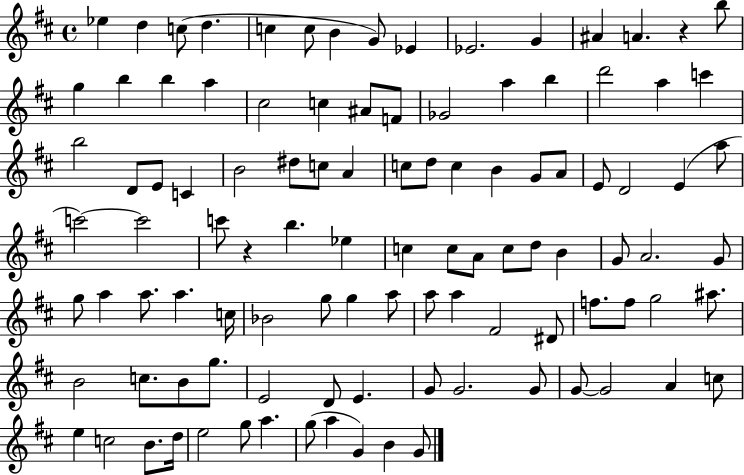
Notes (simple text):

Eb5/q D5/q C5/e D5/q. C5/q C5/e B4/q G4/e Eb4/q Eb4/h. G4/q A#4/q A4/q. R/q B5/e G5/q B5/q B5/q A5/q C#5/h C5/q A#4/e F4/e Gb4/h A5/q B5/q D6/h A5/q C6/q B5/h D4/e E4/e C4/q B4/h D#5/e C5/e A4/q C5/e D5/e C5/q B4/q G4/e A4/e E4/e D4/h E4/q A5/e C6/h C6/h C6/e R/q B5/q. Eb5/q C5/q C5/e A4/e C5/e D5/e B4/q G4/e A4/h. G4/e G5/e A5/q A5/e. A5/q. C5/s Bb4/h G5/e G5/q A5/e A5/e A5/q F#4/h D#4/e F5/e. F5/e G5/h A#5/e. B4/h C5/e. B4/e G5/e. E4/h D4/e E4/q. G4/e G4/h. G4/e G4/e G4/h A4/q C5/e E5/q C5/h B4/e. D5/s E5/h G5/e A5/q. G5/e A5/q G4/q B4/q G4/e